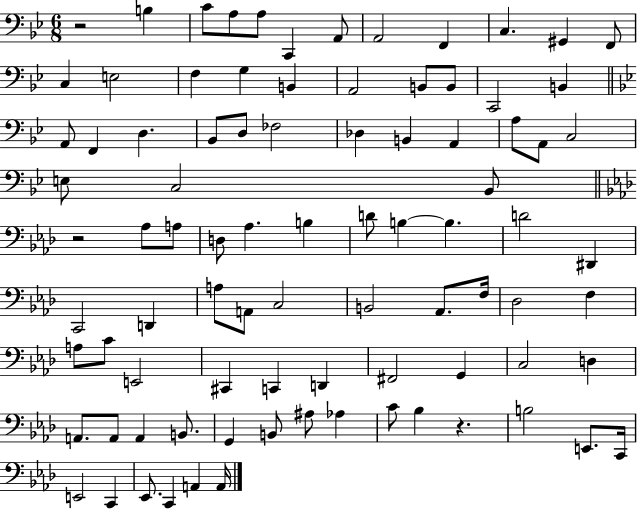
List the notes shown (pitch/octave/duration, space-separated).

R/h B3/q C4/e A3/e A3/e C2/q A2/e A2/h F2/q C3/q. G#2/q F2/e C3/q E3/h F3/q G3/q B2/q A2/h B2/e B2/e C2/h B2/q A2/e F2/q D3/q. Bb2/e D3/e Fb3/h Db3/q B2/q A2/q A3/e A2/e C3/h E3/e C3/h Bb2/e R/h Ab3/e A3/e D3/e Ab3/q. B3/q D4/e B3/q B3/q. D4/h D#2/q C2/h D2/q A3/e A2/e C3/h B2/h Ab2/e. F3/s Db3/h F3/q A3/e C4/e E2/h C#2/q C2/q D2/q F#2/h G2/q C3/h D3/q A2/e. A2/e A2/q B2/e. G2/q B2/e A#3/e Ab3/q C4/e Bb3/q R/q. B3/h E2/e. C2/s E2/h C2/q Eb2/e. C2/q A2/q A2/s